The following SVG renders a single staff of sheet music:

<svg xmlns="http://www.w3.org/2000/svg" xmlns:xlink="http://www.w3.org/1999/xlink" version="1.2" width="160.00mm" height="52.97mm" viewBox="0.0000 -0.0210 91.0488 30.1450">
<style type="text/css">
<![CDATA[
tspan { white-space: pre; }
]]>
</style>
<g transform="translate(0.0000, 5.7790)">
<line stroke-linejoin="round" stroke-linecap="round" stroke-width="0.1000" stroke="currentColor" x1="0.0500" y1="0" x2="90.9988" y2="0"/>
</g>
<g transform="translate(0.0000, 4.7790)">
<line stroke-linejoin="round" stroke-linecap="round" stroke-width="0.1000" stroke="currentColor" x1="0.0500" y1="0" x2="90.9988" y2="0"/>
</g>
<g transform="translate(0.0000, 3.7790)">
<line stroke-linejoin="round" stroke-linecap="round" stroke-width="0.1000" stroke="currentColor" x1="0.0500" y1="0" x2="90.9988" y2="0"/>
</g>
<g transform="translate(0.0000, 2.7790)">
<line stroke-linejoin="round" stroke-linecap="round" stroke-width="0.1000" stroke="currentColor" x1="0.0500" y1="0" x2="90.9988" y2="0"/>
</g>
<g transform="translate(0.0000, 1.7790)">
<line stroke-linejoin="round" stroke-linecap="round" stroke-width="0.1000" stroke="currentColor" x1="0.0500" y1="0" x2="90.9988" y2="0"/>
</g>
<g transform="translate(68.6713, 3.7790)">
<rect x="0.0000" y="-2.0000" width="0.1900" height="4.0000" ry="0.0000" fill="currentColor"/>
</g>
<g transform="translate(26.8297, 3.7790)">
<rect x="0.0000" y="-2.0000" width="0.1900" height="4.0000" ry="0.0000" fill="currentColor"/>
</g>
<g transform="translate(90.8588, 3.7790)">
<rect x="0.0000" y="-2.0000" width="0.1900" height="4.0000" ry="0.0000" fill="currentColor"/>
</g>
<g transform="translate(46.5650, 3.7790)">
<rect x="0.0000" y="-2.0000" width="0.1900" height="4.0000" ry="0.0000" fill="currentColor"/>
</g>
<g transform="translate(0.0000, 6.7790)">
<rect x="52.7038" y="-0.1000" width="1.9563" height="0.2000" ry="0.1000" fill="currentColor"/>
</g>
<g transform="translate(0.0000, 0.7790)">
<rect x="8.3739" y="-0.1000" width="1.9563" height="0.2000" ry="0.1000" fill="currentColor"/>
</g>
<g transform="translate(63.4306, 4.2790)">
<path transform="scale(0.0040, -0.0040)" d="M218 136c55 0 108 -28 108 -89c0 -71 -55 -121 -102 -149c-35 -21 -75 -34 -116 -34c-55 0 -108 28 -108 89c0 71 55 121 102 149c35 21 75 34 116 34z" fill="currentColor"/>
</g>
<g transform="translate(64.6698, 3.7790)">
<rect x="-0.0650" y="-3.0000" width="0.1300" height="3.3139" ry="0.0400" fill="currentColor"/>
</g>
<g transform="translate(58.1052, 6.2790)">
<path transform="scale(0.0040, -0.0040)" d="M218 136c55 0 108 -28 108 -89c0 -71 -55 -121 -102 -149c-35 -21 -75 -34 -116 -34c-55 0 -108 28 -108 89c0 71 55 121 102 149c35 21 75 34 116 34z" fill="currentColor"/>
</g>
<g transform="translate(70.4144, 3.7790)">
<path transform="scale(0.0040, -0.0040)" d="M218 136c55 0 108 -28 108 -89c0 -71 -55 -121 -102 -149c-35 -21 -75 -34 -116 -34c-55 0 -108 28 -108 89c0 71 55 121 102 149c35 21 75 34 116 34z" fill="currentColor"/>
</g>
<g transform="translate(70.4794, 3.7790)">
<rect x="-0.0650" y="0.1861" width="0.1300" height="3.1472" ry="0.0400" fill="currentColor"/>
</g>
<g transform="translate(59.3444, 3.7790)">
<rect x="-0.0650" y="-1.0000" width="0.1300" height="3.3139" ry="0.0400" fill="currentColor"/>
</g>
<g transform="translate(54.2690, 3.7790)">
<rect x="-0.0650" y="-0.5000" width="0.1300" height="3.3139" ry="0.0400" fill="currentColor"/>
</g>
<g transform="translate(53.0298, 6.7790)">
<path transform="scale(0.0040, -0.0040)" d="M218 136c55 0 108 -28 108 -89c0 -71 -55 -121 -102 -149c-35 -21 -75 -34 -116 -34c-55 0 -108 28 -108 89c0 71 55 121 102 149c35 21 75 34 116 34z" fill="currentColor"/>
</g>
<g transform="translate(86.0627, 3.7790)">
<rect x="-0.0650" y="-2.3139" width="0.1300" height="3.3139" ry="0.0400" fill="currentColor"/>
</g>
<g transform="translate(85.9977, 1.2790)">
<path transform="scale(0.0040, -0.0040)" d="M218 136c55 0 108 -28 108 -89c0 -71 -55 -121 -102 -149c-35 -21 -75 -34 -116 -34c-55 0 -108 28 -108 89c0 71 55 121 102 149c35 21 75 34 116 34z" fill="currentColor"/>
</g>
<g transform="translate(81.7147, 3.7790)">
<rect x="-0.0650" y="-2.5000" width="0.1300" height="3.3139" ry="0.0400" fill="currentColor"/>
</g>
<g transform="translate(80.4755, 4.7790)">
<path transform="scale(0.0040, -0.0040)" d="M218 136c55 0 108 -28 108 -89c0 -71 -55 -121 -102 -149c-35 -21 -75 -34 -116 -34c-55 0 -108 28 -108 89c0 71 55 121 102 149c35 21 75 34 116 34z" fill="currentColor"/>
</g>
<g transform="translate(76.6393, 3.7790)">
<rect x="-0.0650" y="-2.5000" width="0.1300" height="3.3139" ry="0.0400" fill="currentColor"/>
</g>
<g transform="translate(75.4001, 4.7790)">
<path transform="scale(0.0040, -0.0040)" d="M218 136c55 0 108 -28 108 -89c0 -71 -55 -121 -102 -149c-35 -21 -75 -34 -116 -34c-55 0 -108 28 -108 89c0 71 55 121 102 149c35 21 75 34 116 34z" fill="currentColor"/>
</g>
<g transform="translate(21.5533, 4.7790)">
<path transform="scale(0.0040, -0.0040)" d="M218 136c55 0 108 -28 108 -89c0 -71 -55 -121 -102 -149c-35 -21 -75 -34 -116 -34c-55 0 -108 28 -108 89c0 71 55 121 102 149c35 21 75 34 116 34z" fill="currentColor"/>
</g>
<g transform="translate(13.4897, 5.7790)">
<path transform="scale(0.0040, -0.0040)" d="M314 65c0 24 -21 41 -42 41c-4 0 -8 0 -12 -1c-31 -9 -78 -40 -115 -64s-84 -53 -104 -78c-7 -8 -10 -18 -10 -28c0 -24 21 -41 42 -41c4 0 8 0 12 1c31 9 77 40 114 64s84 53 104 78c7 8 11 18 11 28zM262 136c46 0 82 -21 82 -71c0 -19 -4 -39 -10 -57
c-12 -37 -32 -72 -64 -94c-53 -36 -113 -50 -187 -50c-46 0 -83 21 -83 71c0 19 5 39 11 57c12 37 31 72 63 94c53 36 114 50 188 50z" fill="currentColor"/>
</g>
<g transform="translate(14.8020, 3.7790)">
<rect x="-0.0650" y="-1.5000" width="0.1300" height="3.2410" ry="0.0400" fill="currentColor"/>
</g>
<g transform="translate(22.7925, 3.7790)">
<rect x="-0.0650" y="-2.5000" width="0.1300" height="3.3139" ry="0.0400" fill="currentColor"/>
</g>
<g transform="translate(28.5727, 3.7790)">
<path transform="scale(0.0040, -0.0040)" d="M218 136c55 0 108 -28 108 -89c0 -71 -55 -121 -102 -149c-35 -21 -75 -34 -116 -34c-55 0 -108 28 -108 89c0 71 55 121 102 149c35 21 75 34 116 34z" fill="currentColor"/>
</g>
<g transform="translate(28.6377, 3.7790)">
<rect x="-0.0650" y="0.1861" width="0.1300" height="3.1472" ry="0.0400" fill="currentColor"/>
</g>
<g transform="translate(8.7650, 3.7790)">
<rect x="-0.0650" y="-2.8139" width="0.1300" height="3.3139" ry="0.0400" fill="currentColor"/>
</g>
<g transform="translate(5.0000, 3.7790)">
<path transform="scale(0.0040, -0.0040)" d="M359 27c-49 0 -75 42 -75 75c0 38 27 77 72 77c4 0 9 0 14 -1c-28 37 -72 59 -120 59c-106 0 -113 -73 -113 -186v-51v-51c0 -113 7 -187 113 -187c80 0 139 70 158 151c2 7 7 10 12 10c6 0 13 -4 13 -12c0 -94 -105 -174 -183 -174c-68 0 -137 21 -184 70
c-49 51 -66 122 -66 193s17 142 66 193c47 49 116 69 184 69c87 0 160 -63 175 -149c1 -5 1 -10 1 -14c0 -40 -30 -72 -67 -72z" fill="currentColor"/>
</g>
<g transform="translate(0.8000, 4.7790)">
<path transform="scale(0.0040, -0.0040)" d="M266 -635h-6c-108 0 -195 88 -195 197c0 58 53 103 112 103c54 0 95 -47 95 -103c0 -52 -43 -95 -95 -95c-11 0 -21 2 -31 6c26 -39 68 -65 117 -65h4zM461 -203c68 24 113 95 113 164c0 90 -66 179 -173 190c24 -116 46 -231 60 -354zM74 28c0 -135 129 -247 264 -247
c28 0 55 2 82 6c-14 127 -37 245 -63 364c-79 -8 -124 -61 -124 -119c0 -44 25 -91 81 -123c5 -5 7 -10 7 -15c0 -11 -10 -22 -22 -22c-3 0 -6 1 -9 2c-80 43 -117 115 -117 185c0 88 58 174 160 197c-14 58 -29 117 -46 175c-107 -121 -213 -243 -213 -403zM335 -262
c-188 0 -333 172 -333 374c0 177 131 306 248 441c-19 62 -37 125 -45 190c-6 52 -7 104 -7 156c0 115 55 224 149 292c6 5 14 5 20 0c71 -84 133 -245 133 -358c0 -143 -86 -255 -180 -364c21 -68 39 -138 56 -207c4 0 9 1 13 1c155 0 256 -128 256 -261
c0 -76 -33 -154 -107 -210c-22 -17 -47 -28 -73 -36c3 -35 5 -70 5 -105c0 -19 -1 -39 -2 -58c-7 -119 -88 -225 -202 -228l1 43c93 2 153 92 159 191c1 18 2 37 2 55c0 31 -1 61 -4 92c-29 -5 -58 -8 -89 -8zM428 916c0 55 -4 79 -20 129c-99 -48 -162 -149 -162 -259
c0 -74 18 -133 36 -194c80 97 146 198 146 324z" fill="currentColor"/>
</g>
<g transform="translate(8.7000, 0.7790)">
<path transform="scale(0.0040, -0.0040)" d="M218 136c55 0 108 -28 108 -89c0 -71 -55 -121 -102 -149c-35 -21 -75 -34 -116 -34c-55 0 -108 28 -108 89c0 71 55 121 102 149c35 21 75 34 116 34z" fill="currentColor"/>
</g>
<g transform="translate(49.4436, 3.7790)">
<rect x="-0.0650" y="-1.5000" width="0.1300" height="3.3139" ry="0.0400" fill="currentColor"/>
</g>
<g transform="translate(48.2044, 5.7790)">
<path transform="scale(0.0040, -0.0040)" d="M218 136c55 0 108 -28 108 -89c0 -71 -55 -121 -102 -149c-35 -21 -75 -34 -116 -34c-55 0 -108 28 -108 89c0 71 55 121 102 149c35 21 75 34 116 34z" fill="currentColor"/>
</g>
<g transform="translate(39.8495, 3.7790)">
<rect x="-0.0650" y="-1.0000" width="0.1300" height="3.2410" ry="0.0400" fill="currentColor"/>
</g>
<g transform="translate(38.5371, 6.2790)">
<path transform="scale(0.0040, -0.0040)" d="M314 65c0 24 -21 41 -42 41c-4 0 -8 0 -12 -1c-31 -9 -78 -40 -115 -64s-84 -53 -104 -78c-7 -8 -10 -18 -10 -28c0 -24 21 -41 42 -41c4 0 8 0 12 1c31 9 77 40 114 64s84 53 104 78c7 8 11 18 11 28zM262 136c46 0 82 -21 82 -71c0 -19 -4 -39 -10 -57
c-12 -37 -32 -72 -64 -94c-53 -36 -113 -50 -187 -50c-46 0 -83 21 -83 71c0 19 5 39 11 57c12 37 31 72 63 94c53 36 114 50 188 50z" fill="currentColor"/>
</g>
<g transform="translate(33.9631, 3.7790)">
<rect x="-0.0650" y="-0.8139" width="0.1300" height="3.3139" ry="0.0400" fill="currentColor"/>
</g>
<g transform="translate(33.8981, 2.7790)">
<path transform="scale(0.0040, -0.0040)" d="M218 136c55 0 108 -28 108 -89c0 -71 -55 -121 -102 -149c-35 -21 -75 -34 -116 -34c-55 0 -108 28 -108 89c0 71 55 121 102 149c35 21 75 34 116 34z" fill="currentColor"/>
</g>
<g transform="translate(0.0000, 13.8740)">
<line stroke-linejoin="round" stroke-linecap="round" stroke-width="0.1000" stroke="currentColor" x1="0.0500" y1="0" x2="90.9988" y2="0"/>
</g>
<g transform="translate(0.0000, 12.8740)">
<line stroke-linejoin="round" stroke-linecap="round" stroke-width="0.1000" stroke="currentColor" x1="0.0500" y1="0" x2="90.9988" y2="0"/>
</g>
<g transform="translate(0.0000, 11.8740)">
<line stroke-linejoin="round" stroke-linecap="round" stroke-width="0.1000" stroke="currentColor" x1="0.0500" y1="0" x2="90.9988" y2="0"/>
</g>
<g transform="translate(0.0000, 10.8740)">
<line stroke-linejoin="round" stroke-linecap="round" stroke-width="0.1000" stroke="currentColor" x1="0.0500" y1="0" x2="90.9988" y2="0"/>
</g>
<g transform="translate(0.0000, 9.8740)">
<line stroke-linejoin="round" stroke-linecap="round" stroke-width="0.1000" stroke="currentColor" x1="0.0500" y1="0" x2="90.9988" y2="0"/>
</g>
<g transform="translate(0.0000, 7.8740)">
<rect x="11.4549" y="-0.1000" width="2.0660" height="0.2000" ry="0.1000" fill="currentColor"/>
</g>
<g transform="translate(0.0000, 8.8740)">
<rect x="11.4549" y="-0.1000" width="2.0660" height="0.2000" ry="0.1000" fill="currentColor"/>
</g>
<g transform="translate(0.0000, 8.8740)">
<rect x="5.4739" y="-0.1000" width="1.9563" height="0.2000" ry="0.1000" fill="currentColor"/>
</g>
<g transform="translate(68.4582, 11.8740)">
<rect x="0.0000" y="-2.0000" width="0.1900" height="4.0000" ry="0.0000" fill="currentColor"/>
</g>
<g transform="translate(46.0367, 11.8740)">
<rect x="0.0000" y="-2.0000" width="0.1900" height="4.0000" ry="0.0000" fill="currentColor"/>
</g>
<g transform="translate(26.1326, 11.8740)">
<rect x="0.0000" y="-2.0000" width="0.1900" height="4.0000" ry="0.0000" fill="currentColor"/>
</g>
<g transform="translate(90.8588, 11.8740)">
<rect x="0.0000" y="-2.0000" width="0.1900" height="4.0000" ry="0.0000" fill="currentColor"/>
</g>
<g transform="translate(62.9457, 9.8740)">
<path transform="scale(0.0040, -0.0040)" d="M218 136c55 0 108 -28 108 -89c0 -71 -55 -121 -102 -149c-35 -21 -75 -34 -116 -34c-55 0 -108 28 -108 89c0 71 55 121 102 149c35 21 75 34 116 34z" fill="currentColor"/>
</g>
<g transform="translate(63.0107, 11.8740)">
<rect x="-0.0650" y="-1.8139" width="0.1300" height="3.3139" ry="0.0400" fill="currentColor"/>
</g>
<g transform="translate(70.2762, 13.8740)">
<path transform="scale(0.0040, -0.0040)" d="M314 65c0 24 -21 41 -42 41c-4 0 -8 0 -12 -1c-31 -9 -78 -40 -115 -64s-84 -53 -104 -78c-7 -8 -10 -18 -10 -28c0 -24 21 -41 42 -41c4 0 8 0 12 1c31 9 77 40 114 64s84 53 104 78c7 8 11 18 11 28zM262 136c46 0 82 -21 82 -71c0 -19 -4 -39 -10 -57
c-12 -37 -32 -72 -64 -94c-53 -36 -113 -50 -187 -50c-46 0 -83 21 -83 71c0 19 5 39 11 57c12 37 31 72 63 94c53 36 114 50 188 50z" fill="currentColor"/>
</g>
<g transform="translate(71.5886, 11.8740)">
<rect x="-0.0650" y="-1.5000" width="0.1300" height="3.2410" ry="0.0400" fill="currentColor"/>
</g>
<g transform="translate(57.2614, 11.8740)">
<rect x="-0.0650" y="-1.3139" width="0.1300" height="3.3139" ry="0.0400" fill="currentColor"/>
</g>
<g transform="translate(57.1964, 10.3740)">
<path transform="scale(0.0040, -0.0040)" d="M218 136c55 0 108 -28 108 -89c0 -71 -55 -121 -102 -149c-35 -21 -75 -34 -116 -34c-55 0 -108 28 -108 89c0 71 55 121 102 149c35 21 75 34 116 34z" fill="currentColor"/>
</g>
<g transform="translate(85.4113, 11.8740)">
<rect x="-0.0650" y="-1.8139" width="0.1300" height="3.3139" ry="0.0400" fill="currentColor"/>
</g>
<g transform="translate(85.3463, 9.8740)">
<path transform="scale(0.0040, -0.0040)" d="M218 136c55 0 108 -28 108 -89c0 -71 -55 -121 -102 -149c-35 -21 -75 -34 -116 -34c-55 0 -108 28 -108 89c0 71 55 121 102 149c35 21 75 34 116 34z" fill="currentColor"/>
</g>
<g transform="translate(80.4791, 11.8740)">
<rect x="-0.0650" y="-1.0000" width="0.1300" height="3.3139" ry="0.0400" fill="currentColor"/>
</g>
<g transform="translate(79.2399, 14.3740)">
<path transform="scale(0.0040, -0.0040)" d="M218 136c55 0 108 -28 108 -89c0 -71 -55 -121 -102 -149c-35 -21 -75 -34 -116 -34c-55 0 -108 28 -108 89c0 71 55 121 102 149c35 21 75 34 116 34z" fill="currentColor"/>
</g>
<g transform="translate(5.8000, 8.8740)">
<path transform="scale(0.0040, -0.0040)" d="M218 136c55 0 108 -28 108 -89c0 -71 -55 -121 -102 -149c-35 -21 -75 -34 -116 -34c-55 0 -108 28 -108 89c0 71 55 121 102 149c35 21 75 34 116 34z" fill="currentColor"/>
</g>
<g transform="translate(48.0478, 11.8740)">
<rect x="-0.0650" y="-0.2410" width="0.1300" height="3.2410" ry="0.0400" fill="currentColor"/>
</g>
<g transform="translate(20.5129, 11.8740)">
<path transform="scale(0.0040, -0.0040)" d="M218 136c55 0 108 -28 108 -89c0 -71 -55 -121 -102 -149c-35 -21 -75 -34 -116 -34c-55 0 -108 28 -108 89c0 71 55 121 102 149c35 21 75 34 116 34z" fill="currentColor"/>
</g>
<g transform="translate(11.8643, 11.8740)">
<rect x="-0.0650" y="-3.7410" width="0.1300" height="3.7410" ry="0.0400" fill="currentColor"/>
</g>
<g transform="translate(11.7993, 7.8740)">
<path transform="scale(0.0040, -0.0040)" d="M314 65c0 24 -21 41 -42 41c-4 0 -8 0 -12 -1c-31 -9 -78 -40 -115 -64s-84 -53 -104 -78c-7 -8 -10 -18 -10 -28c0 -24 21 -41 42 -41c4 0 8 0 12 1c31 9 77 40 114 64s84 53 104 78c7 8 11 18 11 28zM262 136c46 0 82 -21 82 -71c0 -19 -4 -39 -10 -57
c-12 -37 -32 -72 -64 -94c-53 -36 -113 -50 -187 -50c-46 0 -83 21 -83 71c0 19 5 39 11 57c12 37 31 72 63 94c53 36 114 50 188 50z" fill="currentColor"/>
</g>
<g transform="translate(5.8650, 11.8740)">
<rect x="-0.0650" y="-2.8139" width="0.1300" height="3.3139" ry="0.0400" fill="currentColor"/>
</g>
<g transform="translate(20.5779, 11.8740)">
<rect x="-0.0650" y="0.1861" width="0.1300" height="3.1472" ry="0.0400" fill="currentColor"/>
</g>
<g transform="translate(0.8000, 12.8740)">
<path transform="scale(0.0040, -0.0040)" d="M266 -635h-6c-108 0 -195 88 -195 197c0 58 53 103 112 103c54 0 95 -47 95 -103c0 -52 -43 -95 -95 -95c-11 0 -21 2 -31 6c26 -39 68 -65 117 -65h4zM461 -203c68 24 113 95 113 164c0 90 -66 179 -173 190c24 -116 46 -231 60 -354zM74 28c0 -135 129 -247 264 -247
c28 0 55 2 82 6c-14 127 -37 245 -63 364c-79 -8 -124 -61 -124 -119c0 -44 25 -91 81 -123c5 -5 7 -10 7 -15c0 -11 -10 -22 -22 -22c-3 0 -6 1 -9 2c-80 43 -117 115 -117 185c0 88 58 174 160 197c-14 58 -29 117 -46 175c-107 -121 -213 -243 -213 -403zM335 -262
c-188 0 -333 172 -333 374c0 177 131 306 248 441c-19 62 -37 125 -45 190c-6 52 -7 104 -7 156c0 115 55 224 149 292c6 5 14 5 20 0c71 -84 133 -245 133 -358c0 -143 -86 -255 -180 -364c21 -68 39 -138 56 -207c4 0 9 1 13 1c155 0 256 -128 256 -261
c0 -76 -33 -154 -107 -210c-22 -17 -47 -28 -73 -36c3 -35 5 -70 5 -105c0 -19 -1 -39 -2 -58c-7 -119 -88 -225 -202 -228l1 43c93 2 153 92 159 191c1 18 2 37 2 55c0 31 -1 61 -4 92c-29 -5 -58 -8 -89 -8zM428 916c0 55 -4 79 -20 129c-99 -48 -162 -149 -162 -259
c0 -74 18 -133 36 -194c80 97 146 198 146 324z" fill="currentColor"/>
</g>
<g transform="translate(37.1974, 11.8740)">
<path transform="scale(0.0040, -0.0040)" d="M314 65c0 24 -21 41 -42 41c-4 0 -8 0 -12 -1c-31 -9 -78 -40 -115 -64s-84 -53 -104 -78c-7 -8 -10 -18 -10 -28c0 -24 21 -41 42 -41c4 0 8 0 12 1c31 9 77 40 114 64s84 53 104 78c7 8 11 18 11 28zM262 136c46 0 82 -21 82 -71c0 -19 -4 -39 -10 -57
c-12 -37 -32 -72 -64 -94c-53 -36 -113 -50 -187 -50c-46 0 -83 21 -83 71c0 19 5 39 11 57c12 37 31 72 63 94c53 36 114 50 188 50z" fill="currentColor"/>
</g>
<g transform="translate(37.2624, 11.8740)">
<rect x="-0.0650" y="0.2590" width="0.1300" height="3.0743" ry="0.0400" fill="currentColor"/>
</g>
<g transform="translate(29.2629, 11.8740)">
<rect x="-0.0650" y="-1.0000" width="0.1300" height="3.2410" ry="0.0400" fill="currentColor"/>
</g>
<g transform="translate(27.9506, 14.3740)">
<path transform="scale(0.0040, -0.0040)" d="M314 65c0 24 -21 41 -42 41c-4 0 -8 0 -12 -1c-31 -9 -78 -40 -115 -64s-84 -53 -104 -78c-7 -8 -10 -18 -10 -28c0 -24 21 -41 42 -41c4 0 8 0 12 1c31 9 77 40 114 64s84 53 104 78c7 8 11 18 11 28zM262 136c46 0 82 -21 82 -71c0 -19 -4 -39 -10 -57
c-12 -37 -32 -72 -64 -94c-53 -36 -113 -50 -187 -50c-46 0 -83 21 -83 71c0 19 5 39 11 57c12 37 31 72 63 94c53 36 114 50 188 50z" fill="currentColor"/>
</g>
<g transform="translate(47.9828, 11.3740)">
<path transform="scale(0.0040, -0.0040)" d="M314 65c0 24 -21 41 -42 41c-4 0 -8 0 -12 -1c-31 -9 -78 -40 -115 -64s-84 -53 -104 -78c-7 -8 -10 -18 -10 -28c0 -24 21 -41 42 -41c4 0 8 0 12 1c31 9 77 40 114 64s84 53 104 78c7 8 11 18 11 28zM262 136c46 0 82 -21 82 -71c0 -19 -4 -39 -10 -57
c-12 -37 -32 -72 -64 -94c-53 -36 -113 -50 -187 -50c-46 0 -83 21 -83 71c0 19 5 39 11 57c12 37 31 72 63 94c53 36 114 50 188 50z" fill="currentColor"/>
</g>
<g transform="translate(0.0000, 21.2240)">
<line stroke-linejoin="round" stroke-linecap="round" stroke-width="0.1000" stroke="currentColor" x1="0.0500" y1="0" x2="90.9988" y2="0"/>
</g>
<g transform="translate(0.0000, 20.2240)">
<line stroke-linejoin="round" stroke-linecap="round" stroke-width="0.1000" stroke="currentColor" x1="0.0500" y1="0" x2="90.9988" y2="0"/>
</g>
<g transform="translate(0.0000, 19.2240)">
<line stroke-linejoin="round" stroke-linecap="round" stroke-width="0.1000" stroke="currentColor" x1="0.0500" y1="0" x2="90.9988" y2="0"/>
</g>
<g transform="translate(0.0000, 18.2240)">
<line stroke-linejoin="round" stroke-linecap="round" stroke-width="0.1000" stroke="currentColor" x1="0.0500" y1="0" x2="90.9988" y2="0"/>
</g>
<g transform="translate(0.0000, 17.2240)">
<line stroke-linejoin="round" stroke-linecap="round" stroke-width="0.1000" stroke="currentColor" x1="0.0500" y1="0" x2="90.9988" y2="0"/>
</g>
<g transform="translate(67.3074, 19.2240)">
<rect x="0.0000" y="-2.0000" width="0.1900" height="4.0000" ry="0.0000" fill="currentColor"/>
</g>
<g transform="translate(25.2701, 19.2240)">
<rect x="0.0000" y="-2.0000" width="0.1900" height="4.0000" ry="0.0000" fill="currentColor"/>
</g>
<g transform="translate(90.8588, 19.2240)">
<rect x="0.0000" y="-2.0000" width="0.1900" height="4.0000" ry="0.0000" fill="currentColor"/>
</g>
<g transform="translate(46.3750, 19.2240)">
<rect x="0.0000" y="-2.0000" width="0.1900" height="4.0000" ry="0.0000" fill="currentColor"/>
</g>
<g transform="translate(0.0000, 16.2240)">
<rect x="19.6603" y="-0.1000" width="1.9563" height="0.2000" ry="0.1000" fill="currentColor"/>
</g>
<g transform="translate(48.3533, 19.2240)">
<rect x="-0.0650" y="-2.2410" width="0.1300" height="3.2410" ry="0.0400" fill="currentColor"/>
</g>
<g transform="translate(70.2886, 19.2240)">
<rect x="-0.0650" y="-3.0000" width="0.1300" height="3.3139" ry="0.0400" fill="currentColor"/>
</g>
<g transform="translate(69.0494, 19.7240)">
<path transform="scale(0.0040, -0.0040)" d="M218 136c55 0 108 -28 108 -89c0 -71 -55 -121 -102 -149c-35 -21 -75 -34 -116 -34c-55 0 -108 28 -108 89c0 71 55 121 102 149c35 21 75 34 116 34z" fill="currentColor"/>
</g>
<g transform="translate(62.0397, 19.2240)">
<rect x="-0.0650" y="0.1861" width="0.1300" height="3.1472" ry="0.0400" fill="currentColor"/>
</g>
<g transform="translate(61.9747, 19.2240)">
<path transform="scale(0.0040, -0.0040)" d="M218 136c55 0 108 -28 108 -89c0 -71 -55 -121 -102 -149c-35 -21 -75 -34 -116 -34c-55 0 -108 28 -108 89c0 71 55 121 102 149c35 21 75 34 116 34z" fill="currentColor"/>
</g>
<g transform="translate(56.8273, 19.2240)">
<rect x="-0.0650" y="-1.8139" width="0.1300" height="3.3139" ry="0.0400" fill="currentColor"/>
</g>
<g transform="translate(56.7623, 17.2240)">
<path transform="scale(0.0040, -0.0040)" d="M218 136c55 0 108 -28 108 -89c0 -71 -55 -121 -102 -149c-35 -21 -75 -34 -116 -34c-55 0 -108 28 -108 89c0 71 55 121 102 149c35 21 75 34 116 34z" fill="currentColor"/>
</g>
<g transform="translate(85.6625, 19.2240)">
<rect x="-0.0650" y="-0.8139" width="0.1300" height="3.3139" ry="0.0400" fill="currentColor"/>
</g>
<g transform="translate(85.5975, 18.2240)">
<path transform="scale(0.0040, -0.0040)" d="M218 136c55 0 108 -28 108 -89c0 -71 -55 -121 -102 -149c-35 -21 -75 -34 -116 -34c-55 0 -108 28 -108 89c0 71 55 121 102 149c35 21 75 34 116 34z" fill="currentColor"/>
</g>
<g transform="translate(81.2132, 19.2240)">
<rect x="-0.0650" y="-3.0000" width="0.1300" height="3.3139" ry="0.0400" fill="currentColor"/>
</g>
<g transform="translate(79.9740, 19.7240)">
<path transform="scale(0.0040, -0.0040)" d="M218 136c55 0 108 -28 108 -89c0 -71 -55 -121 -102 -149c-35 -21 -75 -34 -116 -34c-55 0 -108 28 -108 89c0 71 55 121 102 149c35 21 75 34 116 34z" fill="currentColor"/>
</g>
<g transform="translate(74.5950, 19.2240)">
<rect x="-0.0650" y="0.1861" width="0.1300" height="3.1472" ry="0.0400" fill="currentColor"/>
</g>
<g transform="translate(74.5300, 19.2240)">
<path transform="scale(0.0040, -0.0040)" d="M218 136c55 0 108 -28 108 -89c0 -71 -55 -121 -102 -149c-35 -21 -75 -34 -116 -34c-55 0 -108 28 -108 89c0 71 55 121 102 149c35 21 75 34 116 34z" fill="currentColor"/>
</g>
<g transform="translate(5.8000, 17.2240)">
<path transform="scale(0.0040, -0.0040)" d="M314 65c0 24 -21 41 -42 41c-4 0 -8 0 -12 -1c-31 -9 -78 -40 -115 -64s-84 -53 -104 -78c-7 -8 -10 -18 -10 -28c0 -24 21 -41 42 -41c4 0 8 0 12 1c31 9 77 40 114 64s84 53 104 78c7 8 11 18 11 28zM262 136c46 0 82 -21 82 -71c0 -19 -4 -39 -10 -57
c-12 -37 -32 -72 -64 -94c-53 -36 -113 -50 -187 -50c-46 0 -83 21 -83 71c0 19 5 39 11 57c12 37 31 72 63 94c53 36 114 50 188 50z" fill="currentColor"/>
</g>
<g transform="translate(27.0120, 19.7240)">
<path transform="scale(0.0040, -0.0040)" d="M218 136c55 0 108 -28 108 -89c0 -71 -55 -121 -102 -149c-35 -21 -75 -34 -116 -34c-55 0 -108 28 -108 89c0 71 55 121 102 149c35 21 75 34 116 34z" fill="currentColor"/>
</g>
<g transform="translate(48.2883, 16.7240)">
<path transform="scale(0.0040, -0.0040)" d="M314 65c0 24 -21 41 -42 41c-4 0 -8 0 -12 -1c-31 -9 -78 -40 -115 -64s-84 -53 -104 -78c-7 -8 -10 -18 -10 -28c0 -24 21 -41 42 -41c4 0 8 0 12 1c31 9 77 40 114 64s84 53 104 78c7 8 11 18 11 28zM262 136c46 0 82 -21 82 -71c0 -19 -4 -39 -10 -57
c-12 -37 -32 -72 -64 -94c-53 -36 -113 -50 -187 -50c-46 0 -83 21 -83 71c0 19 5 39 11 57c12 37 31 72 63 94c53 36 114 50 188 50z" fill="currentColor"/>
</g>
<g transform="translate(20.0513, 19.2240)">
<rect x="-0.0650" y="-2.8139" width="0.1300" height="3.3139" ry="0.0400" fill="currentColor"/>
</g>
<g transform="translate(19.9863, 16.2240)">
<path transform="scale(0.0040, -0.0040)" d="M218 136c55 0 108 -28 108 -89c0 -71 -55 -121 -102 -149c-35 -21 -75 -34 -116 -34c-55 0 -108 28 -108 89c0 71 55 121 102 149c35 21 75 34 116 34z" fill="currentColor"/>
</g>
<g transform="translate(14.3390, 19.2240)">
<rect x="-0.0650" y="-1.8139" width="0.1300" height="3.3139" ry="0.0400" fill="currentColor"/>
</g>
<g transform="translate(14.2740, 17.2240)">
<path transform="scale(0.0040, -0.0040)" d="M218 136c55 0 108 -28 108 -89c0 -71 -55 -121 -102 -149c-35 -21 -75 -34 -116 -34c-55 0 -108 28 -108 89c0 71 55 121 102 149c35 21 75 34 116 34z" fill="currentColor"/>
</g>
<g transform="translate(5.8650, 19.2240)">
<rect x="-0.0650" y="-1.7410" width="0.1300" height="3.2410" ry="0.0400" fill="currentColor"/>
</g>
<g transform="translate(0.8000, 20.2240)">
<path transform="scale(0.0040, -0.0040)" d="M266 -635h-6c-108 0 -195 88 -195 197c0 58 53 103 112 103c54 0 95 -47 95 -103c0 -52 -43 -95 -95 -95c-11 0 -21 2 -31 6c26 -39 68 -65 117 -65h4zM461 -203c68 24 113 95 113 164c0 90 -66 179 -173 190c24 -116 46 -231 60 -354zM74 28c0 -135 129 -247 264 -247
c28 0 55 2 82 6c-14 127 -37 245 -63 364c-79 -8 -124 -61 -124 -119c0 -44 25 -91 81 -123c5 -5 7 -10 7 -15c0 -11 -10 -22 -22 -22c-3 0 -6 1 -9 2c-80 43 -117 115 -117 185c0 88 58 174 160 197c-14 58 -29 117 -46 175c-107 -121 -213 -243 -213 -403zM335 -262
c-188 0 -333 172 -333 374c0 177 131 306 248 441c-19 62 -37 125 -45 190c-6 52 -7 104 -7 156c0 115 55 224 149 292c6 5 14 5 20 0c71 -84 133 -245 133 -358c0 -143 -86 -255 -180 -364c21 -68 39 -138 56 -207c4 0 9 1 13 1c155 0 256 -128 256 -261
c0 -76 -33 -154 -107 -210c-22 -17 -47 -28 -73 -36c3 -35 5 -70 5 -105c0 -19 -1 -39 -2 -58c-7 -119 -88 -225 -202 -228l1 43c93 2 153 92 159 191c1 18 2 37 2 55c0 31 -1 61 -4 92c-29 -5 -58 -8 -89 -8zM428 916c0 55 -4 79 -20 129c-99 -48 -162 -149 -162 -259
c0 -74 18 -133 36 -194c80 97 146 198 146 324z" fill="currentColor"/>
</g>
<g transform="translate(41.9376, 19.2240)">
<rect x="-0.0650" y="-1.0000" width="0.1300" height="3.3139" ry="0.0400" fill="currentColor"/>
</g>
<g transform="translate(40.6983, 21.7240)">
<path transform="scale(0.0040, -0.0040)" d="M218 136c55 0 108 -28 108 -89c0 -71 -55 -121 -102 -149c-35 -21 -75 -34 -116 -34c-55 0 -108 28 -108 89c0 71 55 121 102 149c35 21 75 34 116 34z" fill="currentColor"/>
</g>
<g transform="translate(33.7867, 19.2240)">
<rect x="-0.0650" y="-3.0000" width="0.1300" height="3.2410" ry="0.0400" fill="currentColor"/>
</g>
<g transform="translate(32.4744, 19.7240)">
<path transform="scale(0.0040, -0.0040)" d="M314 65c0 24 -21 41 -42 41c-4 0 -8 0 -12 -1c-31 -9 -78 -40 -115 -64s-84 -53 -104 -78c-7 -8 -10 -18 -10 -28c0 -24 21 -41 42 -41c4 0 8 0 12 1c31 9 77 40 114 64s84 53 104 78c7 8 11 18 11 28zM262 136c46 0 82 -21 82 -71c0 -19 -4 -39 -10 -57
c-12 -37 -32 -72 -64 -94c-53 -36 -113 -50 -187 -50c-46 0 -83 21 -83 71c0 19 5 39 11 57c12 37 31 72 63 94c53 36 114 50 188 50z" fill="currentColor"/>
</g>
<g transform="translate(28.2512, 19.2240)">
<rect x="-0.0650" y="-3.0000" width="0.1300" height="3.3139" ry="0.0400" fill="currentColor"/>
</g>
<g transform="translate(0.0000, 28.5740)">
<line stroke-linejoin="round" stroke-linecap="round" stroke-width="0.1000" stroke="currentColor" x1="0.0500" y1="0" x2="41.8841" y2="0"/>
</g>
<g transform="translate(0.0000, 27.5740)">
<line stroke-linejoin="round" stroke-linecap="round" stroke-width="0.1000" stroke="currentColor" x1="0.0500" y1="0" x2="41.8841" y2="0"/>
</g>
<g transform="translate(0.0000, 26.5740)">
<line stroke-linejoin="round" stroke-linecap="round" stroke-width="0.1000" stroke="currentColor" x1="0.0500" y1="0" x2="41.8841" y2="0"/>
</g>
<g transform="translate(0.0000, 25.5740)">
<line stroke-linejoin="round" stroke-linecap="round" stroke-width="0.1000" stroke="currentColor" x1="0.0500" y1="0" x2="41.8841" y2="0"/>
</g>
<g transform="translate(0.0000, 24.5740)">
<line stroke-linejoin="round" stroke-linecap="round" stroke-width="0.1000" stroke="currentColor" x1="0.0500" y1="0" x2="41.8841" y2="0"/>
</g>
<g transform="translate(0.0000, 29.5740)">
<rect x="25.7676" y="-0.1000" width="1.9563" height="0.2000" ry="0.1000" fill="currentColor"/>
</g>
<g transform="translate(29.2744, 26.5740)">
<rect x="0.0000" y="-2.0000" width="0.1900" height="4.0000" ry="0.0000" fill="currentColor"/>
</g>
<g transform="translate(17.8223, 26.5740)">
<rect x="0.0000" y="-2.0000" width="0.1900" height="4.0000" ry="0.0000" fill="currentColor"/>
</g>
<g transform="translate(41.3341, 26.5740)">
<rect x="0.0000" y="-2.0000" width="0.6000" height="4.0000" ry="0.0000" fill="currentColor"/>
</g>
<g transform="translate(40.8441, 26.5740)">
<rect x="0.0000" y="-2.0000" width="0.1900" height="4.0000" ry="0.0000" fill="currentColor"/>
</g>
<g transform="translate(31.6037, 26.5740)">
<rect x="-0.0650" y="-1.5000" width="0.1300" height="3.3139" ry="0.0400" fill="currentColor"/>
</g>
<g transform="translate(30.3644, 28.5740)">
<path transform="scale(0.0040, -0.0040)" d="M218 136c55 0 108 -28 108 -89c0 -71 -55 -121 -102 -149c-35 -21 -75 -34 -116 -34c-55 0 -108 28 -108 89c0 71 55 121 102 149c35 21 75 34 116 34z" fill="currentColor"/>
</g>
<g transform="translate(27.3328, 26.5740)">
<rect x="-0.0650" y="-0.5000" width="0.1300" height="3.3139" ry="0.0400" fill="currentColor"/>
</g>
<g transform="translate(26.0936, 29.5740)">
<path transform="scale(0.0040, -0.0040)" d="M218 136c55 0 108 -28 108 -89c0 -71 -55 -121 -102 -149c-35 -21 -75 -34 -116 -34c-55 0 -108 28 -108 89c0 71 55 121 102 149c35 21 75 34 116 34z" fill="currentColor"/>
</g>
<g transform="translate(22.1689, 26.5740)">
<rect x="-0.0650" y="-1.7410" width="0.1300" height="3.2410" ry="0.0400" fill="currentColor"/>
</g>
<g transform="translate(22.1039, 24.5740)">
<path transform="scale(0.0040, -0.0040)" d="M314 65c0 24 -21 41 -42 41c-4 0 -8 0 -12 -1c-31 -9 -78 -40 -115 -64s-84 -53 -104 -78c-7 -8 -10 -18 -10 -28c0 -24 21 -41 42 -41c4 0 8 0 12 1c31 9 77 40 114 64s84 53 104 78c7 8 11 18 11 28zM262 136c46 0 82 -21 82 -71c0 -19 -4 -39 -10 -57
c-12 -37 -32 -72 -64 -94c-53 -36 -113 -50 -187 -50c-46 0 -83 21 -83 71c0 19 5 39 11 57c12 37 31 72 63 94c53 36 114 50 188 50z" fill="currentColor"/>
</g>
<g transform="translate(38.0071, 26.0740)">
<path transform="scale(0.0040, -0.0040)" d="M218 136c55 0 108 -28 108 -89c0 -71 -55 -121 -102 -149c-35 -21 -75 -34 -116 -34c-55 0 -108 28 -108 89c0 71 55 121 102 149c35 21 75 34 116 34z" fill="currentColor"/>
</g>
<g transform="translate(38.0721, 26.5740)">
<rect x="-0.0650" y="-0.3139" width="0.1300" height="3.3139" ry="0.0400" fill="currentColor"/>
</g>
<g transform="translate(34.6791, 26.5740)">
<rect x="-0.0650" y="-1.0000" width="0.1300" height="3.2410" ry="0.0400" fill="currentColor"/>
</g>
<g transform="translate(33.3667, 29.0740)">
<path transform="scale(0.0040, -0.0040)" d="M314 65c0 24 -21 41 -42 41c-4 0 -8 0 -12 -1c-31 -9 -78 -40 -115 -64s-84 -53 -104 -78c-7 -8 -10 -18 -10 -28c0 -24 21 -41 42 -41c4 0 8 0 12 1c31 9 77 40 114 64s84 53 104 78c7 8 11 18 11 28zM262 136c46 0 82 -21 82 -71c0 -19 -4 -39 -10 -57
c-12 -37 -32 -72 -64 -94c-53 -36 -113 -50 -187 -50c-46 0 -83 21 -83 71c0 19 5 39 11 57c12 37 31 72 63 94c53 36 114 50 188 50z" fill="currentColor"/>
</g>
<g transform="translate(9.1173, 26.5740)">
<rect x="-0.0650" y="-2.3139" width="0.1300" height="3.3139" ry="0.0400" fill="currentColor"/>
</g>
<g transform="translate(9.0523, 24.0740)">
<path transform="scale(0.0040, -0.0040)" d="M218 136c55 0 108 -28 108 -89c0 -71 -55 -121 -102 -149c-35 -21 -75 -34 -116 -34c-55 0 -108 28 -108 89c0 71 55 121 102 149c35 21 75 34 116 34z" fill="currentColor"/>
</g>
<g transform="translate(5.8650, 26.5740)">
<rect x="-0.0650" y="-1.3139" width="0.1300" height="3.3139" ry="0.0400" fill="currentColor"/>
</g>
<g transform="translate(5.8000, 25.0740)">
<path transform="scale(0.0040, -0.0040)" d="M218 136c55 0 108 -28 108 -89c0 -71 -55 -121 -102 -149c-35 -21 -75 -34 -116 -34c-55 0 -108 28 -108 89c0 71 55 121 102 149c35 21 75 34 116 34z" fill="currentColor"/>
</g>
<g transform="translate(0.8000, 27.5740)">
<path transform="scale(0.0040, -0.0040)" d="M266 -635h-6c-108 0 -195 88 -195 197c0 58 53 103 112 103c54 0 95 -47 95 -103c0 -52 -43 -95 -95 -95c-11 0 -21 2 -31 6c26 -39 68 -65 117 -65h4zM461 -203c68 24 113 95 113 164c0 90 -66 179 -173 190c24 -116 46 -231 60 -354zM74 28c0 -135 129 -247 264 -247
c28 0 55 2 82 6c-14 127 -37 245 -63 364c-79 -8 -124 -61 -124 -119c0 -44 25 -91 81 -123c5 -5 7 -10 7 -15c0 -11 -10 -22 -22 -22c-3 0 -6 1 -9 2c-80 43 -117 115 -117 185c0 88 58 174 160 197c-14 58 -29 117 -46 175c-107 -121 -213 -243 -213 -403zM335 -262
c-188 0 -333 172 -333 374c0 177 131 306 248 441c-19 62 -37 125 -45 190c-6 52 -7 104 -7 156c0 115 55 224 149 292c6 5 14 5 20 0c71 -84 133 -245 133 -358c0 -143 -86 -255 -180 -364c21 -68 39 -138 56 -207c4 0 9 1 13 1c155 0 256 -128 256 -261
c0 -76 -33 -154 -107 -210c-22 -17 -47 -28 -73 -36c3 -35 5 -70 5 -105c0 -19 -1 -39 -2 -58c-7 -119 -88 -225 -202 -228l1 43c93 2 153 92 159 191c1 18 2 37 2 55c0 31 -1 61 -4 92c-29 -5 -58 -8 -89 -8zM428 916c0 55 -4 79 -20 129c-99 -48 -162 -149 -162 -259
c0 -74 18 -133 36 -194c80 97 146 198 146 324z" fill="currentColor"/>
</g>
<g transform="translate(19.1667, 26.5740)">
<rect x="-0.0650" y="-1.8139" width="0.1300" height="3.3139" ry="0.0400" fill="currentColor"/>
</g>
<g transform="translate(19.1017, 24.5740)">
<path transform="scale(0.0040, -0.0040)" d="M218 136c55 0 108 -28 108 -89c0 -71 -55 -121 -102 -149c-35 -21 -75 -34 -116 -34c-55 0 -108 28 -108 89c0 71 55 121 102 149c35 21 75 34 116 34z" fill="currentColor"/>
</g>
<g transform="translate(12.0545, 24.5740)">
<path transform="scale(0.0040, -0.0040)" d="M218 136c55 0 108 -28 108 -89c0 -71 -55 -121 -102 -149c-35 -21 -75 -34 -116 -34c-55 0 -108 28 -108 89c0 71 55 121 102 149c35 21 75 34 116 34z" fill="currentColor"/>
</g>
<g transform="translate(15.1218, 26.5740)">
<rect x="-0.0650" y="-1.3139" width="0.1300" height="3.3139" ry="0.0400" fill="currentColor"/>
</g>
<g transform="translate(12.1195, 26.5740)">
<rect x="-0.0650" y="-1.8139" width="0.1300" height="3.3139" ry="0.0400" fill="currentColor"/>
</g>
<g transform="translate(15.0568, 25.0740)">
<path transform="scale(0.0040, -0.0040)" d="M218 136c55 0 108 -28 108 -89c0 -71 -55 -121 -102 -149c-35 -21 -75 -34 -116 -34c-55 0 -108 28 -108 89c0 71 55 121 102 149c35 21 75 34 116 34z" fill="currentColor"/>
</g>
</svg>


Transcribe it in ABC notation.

X:1
T:
M:C
L:1/8
K:C
a2 E4 G2 | B2 d2 D4 | E2 C2 D2 A2 | B2 G2 G2 g2 |
a2 c'4 B2 | D4 B4 | c4 e2 f2 | E4 D2 f2 |
f4 f2 a2 | A2 A4 D2 | g4 f2 B2 | A2 B2 A2 d2 |
e2 g2 f2 e2 | f2 f4 C2 | E2 D4 c2 |]